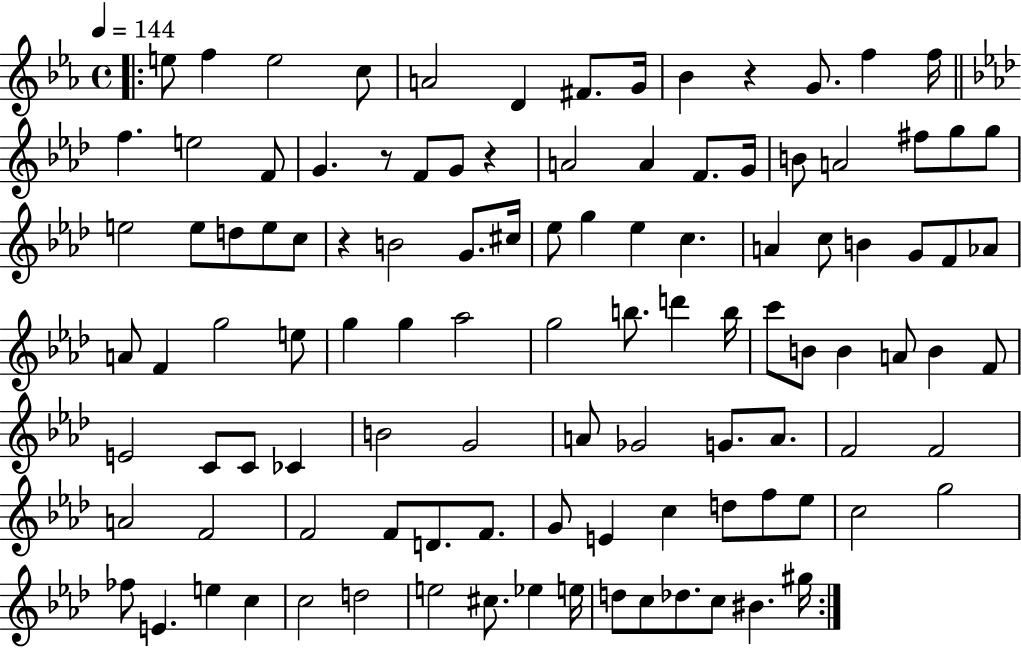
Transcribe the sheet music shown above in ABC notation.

X:1
T:
M:C
L:1/8
Q:1/4=144
K:Eb
|: =e f2 =e4 c | =A4 D2 ^F3/2 G/2 | B2 z2 G3/2 f2 f/2 ||
K:Fm
f3 =e4 F | G3 z F G z2 | =A4 =A2 F3/2 G/2 | =B =A4 ^f g g |
=e4 =e =d =e c | z2 =B4 G3/2 ^c/2 | e g2 e2 c3 | =A2 c =B2 G F _A |
=A F2 g4 =e | g2 g2 a4 | g4 =b3/2 =d'2 =b/2 | c' =B =B2 =A =B2 F |
=E4 C C _C2 | =B4 G4 | =A _G4 =G3/2 =A3/2 | F4 F4 |
=A4 F4 | F4 F =D3/2 F3/2 | G =E2 c2 =d f _e | c4 g4 |
_f =E3 =e2 c2 | c4 =d4 | =e4 ^c3/2 _e2 =e/2 | =d c _d3/2 c ^B3 ^g/2 :|